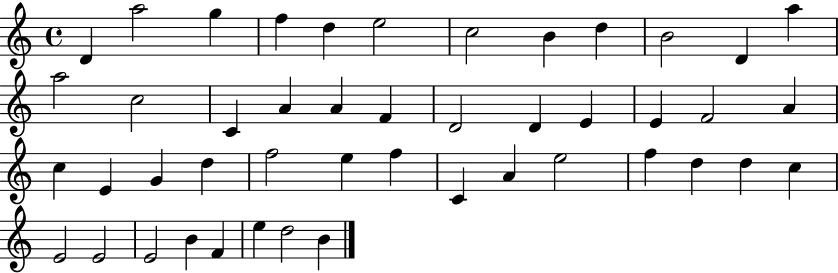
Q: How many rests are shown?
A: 0